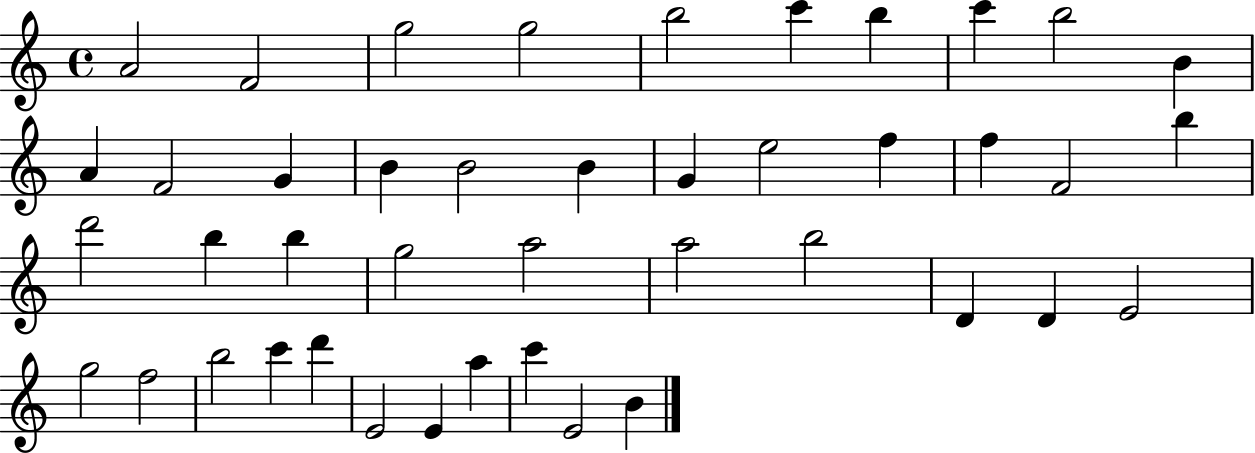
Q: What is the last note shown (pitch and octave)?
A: B4